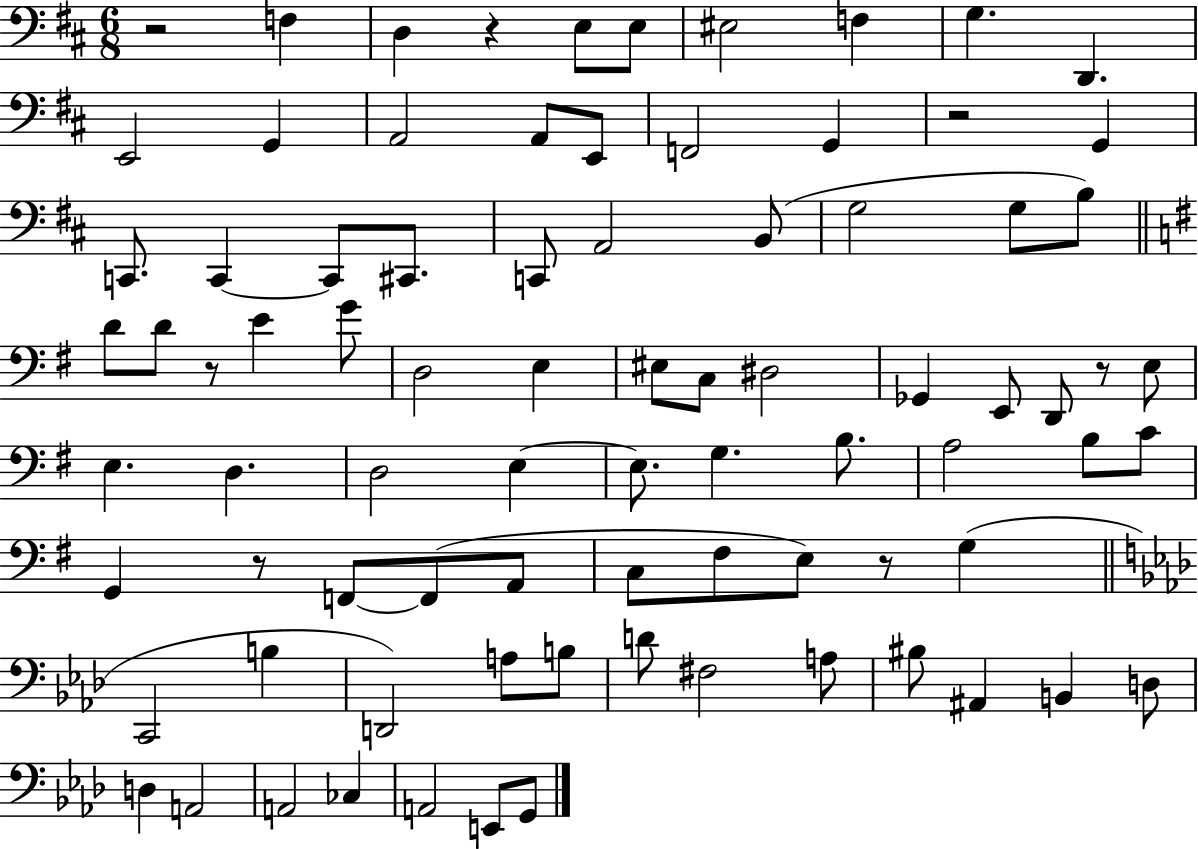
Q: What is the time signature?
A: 6/8